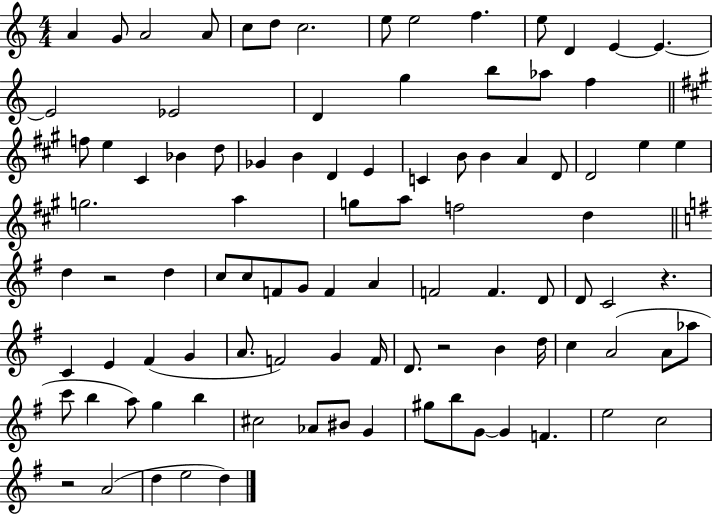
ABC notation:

X:1
T:
M:4/4
L:1/8
K:C
A2 G A4 A | c d c6 | e e4 f3 | e D2 E2- E3- |
E4 _E4 | D2 g2 b _a f2 ||
K:A
=f e2 C2 _B2 d | _G2 B2 D2 E2 | =C2 B B2 A2 D | D4 e2 e2 |
=g6 a2 | =g a =f4 d2 ||
K:Em
d2 z4 d2 | c c =F G =F2 A2 | =F4 =F3 D | D C4 z3 |
C2 E2 (F2 G2 | A3/2 =F4) G2 =F/2 | D3/2 z4 B2 d/2 | c2 (A4 A _a |
c' b2 a) g2 b2 | ^c4 _A ^B G2 | ^g b =G- =G2 =F3 | e4 c4 |
z4 (A4 | d2 e4 d2) |]